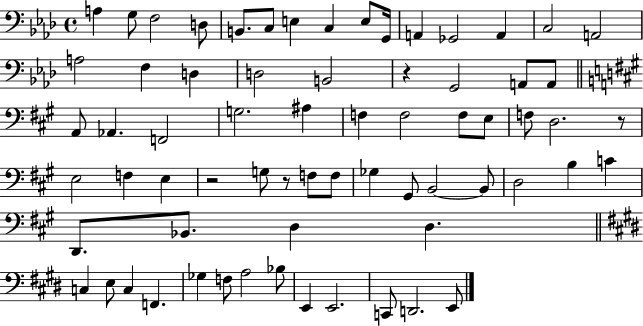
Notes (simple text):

A3/q G3/e F3/h D3/e B2/e. C3/e E3/q C3/q E3/e G2/s A2/q Gb2/h A2/q C3/h A2/h A3/h F3/q D3/q D3/h B2/h R/q G2/h A2/e A2/e A2/e Ab2/q. F2/h G3/h. A#3/q F3/q F3/h F3/e E3/e F3/e D3/h. R/e E3/h F3/q E3/q R/h G3/e R/e F3/e F3/e Gb3/q G#2/e B2/h B2/e D3/h B3/q C4/q D2/e. Bb2/e. D3/q D3/q. C3/q E3/e C3/q F2/q. Gb3/q F3/e A3/h Bb3/e E2/q E2/h. C2/e D2/h. E2/e